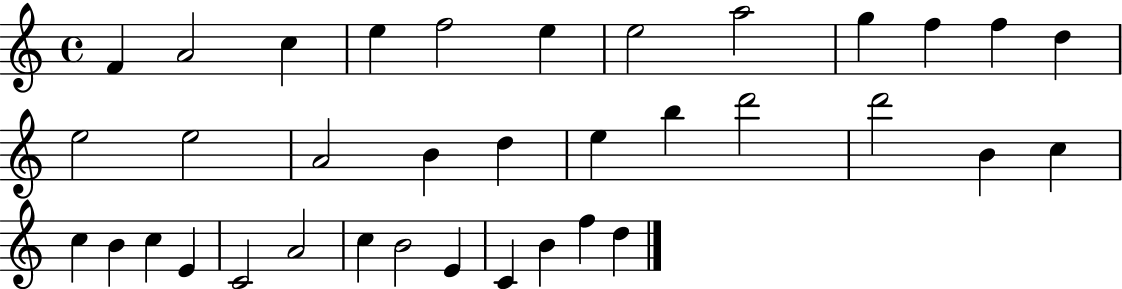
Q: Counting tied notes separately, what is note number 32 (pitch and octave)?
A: E4